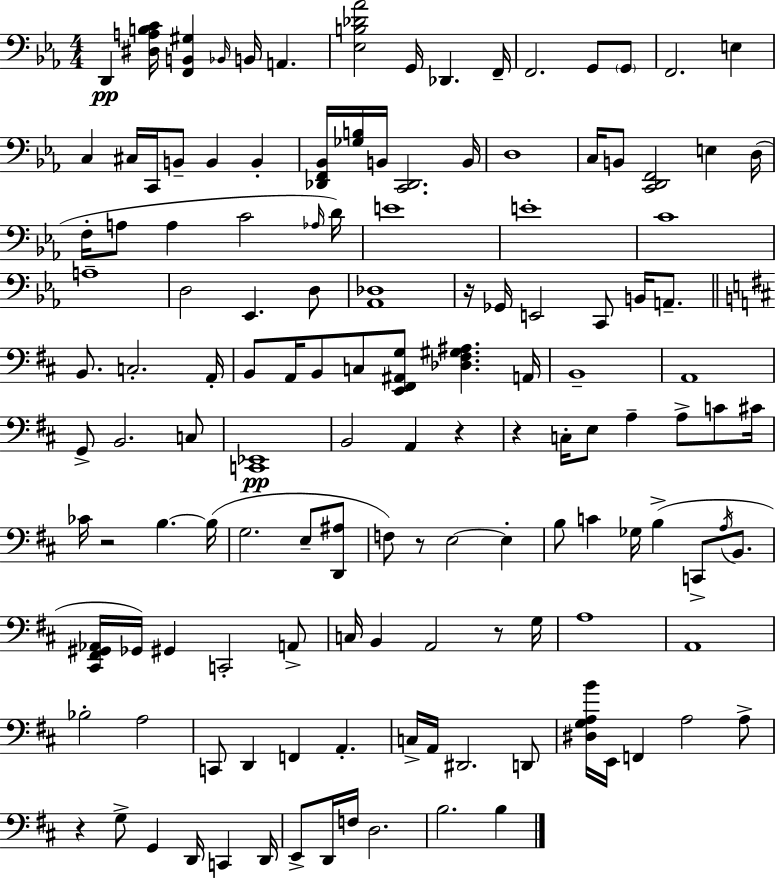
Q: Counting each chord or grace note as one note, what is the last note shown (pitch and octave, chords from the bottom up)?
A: B3